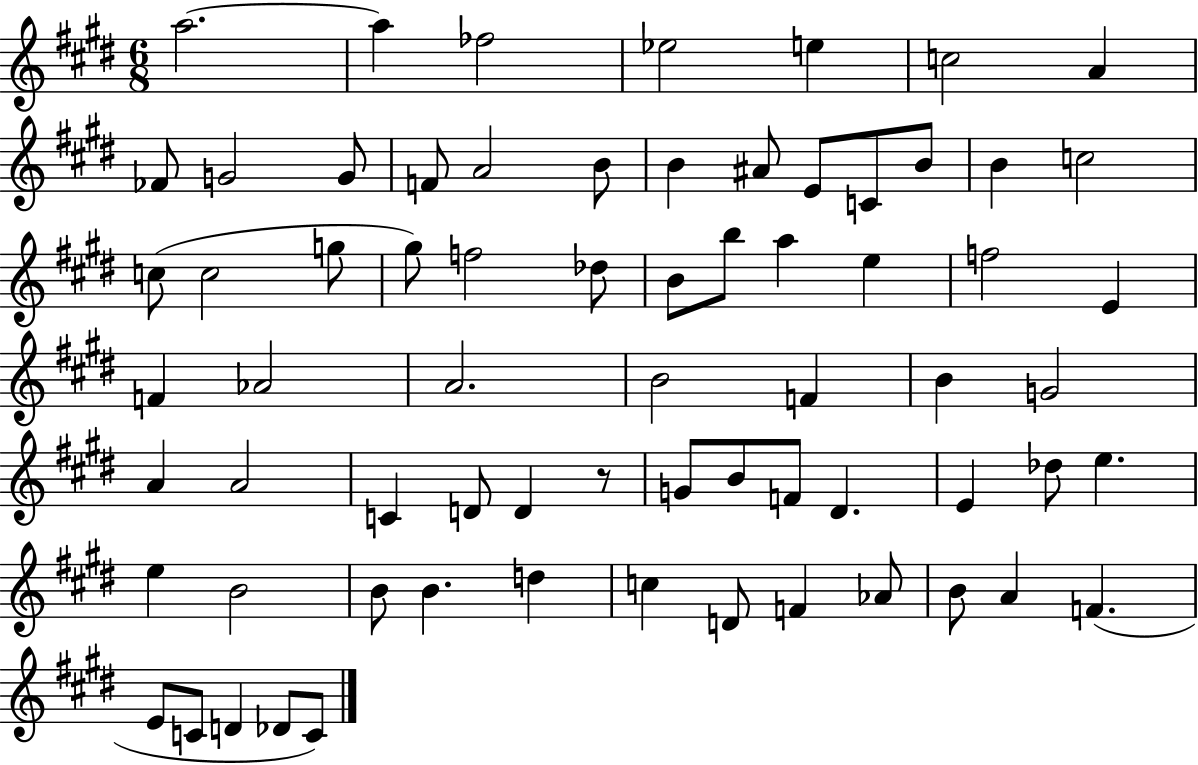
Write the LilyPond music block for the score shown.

{
  \clef treble
  \numericTimeSignature
  \time 6/8
  \key e \major
  a''2.~ | a''4 fes''2 | ees''2 e''4 | c''2 a'4 | \break fes'8 g'2 g'8 | f'8 a'2 b'8 | b'4 ais'8 e'8 c'8 b'8 | b'4 c''2 | \break c''8( c''2 g''8 | gis''8) f''2 des''8 | b'8 b''8 a''4 e''4 | f''2 e'4 | \break f'4 aes'2 | a'2. | b'2 f'4 | b'4 g'2 | \break a'4 a'2 | c'4 d'8 d'4 r8 | g'8 b'8 f'8 dis'4. | e'4 des''8 e''4. | \break e''4 b'2 | b'8 b'4. d''4 | c''4 d'8 f'4 aes'8 | b'8 a'4 f'4.( | \break e'8 c'8 d'4 des'8 c'8) | \bar "|."
}